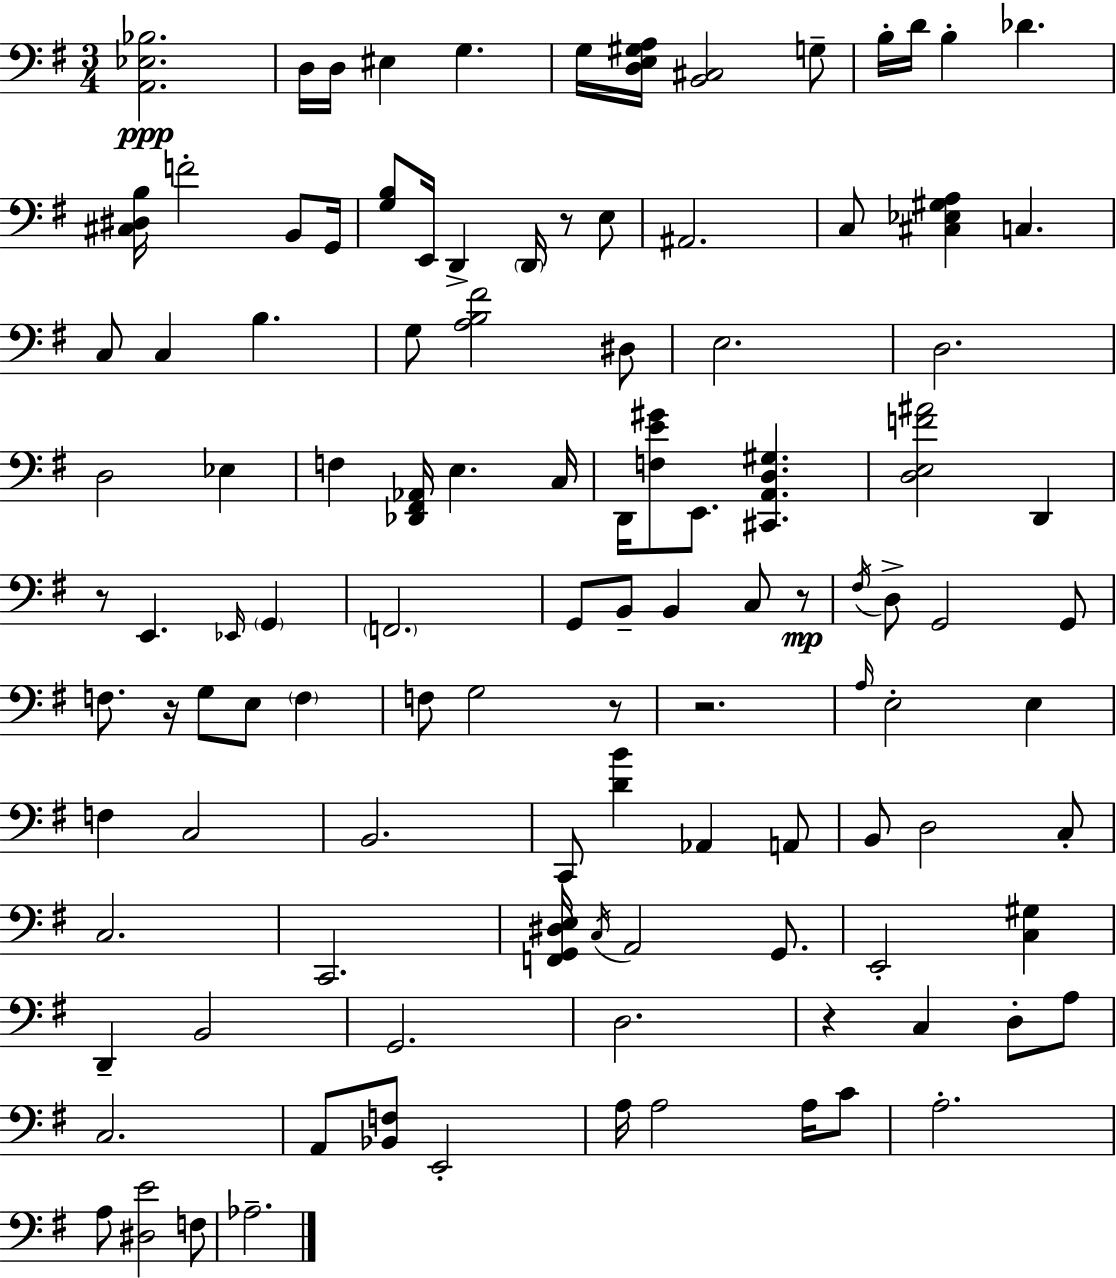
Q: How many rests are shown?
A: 7